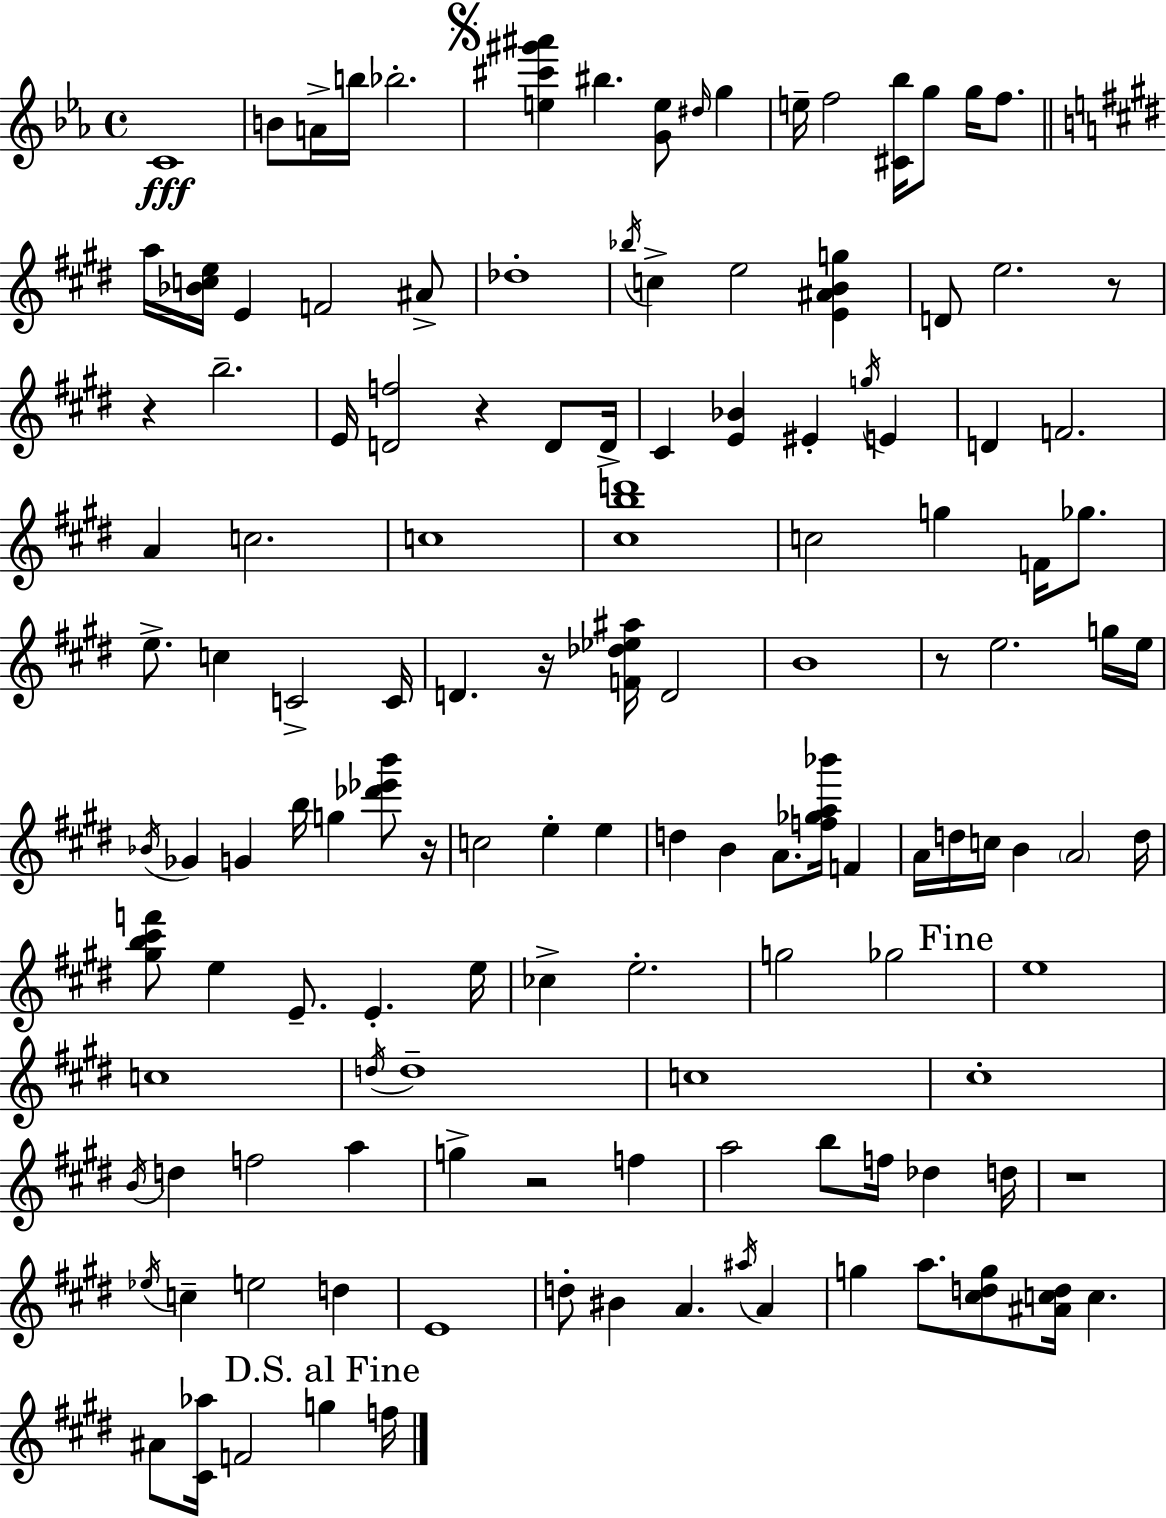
{
  \clef treble
  \time 4/4
  \defaultTimeSignature
  \key c \minor
  c'1\fff | b'8 a'16-> b''16 bes''2.-. | \mark \markup { \musicglyph "scripts.segno" } <e'' cis''' gis''' ais'''>4 bis''4. <g' e''>8 \grace { dis''16 } g''4 | e''16-- f''2 <cis' bes''>16 g''8 g''16 f''8. | \break \bar "||" \break \key e \major a''16 <bes' c'' e''>16 e'4 f'2 ais'8-> | des''1-. | \acciaccatura { bes''16 } c''4-> e''2 <e' ais' b' g''>4 | d'8 e''2. r8 | \break r4 b''2.-- | e'16 <d' f''>2 r4 d'8 d'16-> | cis'4 <e' bes'>4 eis'4-. \acciaccatura { g''16 } e'4 | d'4 f'2. | \break a'4 c''2. | c''1 | <cis'' b'' d'''>1 | c''2 g''4 f'16 ges''8. | \break e''8.-> c''4 c'2-> c'16 | d'4. r16 <f' des'' ees'' ais''>16 d'2 | b'1 | r8 e''2. g''16 e''16 | \break \acciaccatura { bes'16 } ges'4 g'4 b''16 g''4 <des''' ees''' b'''>8 r16 | c''2 e''4-. e''4 | d''4 b'4 a'8. <f'' ges'' a'' bes'''>16 f'4 | a'16 d''16 c''16 b'4 \parenthesize a'2 d''16 | \break <gis'' b'' cis''' f'''>8 e''4 e'8.-- e'4.-. e''16 | ces''4-> e''2.-. | g''2 ges''2 | \once \override Score.RehearsalMark.break-visibility = #begin-of-line-invisible \once \override Score.RehearsalMark.self-alignment-X = #RIGHT \mark "Fine" e''1 | \break c''1 | \acciaccatura { d''16 } d''1-- | c''1 | cis''1-. | \break \acciaccatura { b'16 } d''4 f''2 a''4 | g''4-> r2 f''4 | a''2 b''8 f''16 des''4 d''16 | r1 | \break \acciaccatura { ees''16 } c''4-- e''2 d''4 | e'1 | d''8-. bis'4 a'4. \acciaccatura { ais''16 } a'4 | g''4 a''8. <cis'' d'' g''>8 <ais' c'' d''>16 c''4. | \break ais'8 <cis' aes''>16 f'2 g''4 f''16 | \once \override Score.RehearsalMark.break-visibility = #begin-of-line-invisible \once \override Score.RehearsalMark.self-alignment-X = #RIGHT \mark "D.S. al Fine" \bar "|."
}